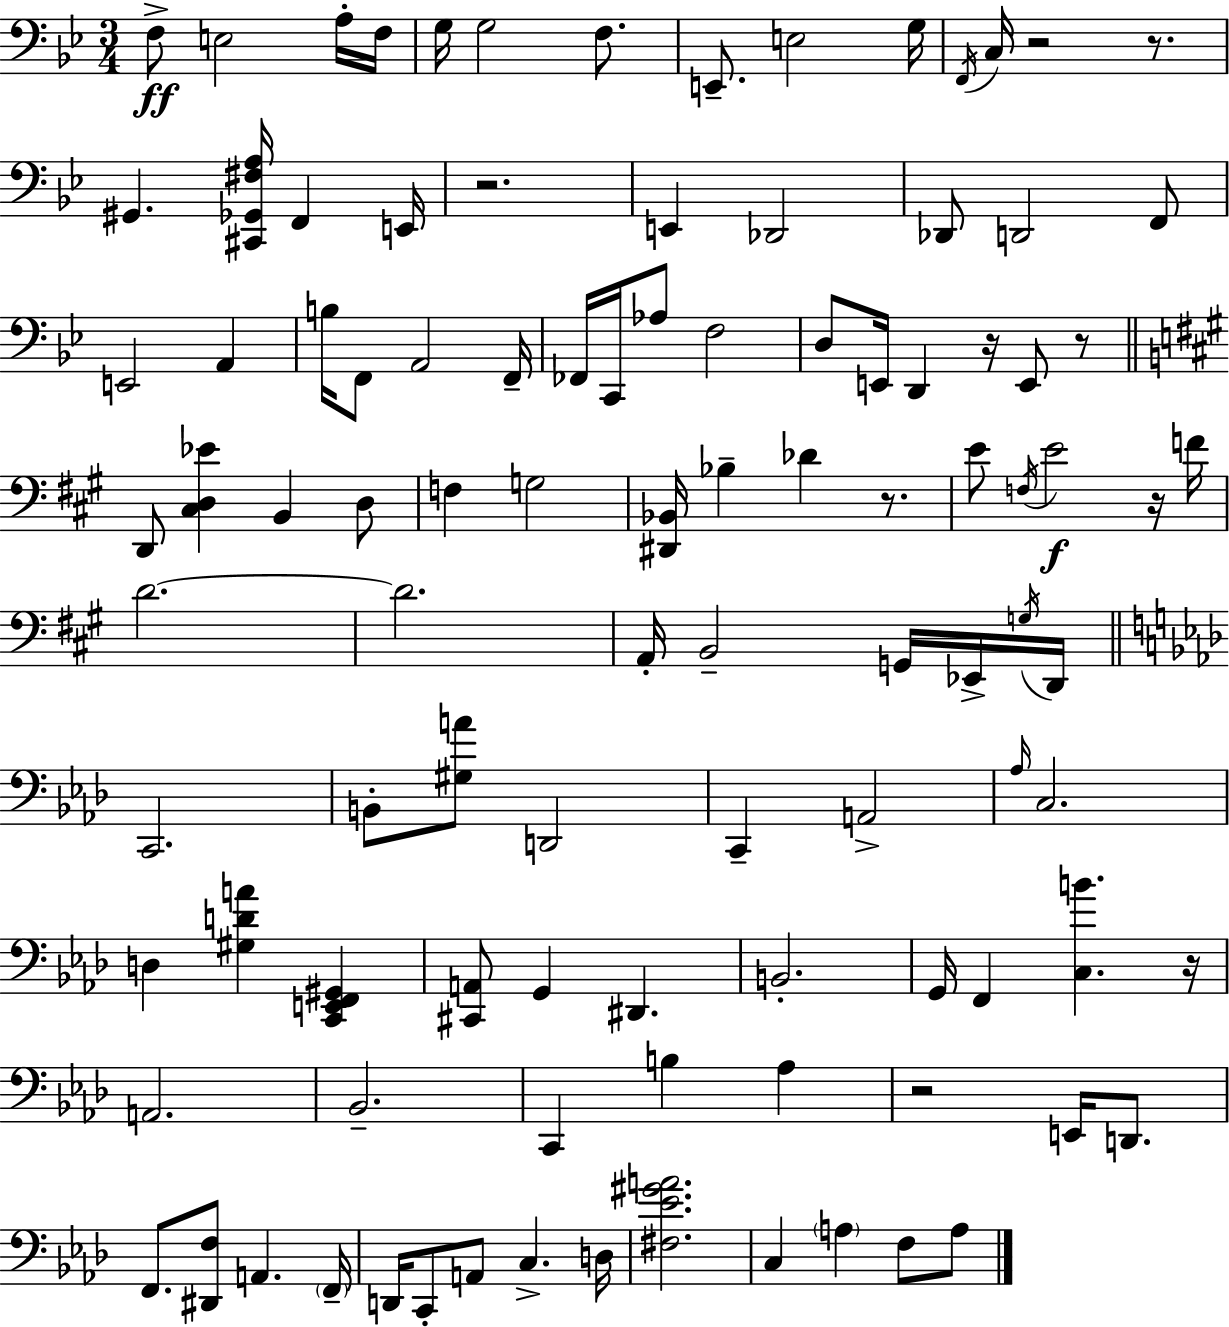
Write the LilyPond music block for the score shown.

{
  \clef bass
  \numericTimeSignature
  \time 3/4
  \key bes \major
  f8->\ff e2 a16-. f16 | g16 g2 f8. | e,8.-- e2 g16 | \acciaccatura { f,16 } c16 r2 r8. | \break gis,4. <cis, ges, fis a>16 f,4 e,16 | r2. | e,4 des,2 | des,8 d,2 f,8 | \break e,2 a,4 | b16 f,8 a,2 f,16-- | fes,16 c,16 aes8 f2 | d8 e,16 d,4 r16 e,8 r8 | \break \bar "||" \break \key a \major d,8 <cis d ees'>4 b,4 d8 | f4 g2 | <dis, bes,>16 bes4-- des'4 r8. | e'8 \acciaccatura { f16 } e'2\f r16 f'16 | \break d'2.~ | d'2. | a,16-. b,2-- g,16 ees,16-> \acciaccatura { g16 } d,16 | \bar "||" \break \key aes \major c,2. | b,8-. <gis a'>8 d,2 | c,4-- a,2-> | \grace { aes16 } c2. | \break d4 <gis d' a'>4 <c, e, f, gis,>4 | <cis, a,>8 g,4 dis,4. | b,2.-. | g,16 f,4 <c b'>4. r16 | \break a,2. | bes,2.-- | c,4 b4 aes4 | r2 e,16 d,8. | \break f,8. <dis, f>8 a,4. \parenthesize f,16-- | d,16 c,8-. a,8 c4.-> d16 | <fis ees' gis' a'>2. | c4 \parenthesize a4 f8 a8 | \break \bar "|."
}